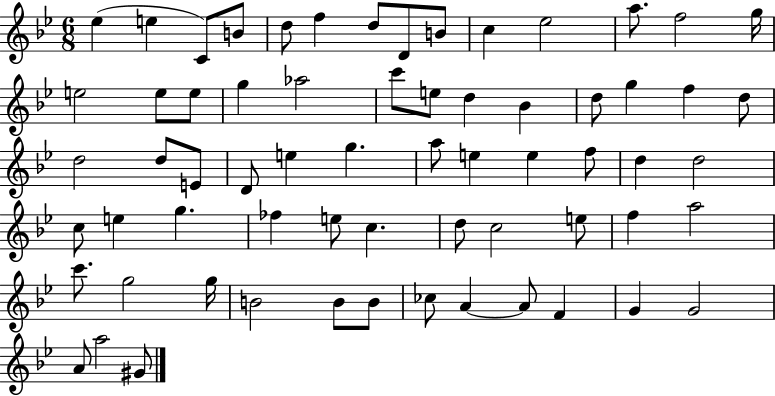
{
  \clef treble
  \numericTimeSignature
  \time 6/8
  \key bes \major
  ees''4( e''4 c'8) b'8 | d''8 f''4 d''8 d'8 b'8 | c''4 ees''2 | a''8. f''2 g''16 | \break e''2 e''8 e''8 | g''4 aes''2 | c'''8 e''8 d''4 bes'4 | d''8 g''4 f''4 d''8 | \break d''2 d''8 e'8 | d'8 e''4 g''4. | a''8 e''4 e''4 f''8 | d''4 d''2 | \break c''8 e''4 g''4. | fes''4 e''8 c''4. | d''8 c''2 e''8 | f''4 a''2 | \break c'''8. g''2 g''16 | b'2 b'8 b'8 | ces''8 a'4~ a'8 f'4 | g'4 g'2 | \break a'8 a''2 gis'8 | \bar "|."
}